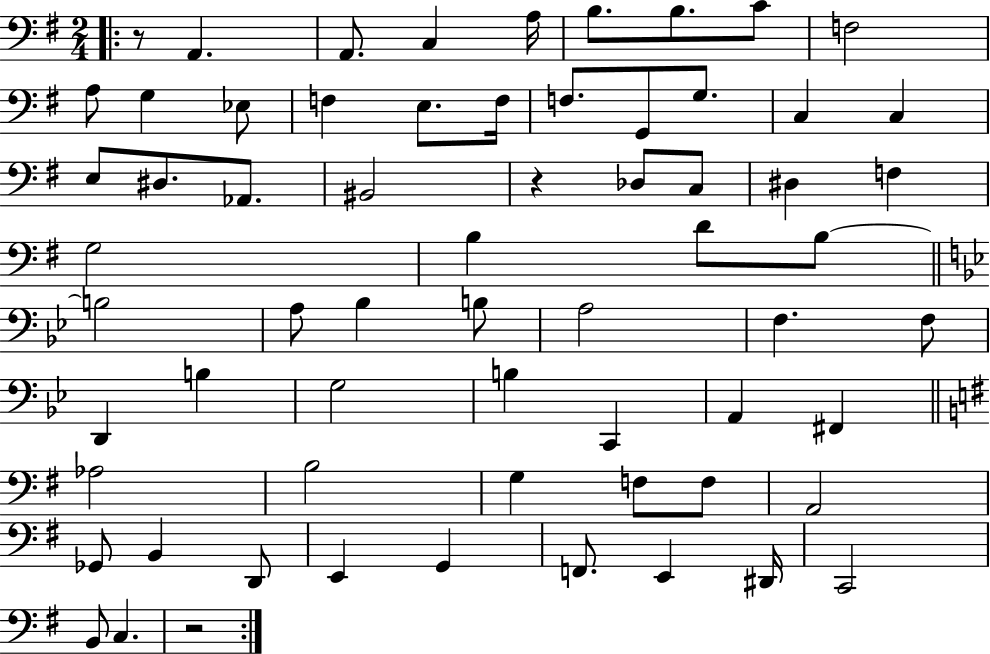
R/e A2/q. A2/e. C3/q A3/s B3/e. B3/e. C4/e F3/h A3/e G3/q Eb3/e F3/q E3/e. F3/s F3/e. G2/e G3/e. C3/q C3/q E3/e D#3/e. Ab2/e. B#2/h R/q Db3/e C3/e D#3/q F3/q G3/h B3/q D4/e B3/e B3/h A3/e Bb3/q B3/e A3/h F3/q. F3/e D2/q B3/q G3/h B3/q C2/q A2/q F#2/q Ab3/h B3/h G3/q F3/e F3/e A2/h Gb2/e B2/q D2/e E2/q G2/q F2/e. E2/q D#2/s C2/h B2/e C3/q. R/h